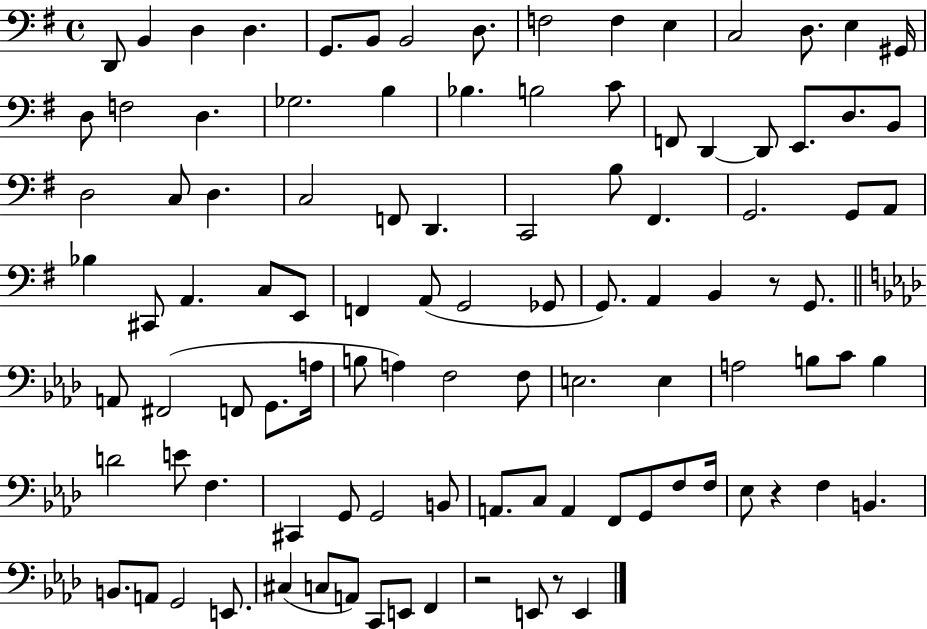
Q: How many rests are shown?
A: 4